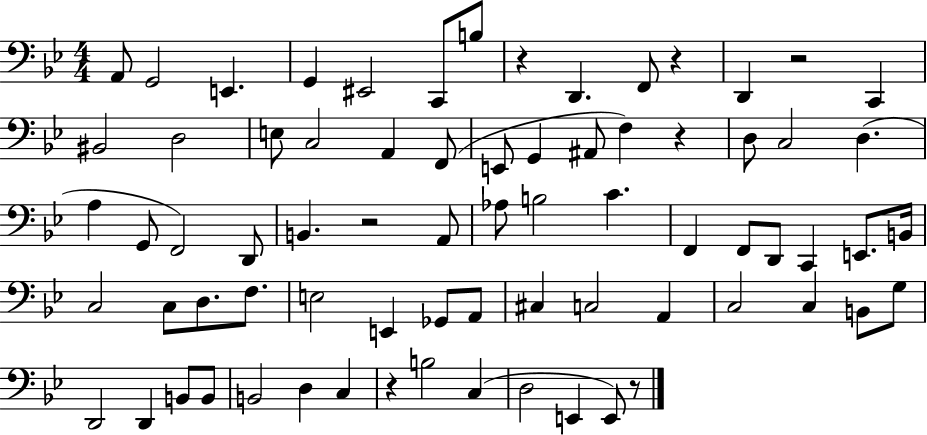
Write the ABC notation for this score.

X:1
T:
M:4/4
L:1/8
K:Bb clef=bass
A,, G,,4 =E,,3 | G,,2 ^E,,4 C,, =B, | z2 D,,3 F,, z2 | D,,2 z4 C,,2 |
^B,,4 D,4 | =E, C,4 A,,2 (F,, | =E,, G,,2 ^A,, F,2) z2 | D, C,4 (D,3 |
A,2 G,, F,,4) D,, | =B,,3 z4 A,, | _A, =B,4 C3 | F,,2 F,, D,, C,,2 =E,,3/2 =B,,/2 |
C,4 C, D,3/2 F,3/2 | =E,4 =E,,2 _G,, A,, | ^C,2 =C,4 A,,2 | C,4 C,2 =B,, G, |
D,,4 D,,2 =B,, =B,, | =B,,4 D,2 C,2 | z2 =B,4 (C,2 | D,4 =E,,2 =E,,) z |]